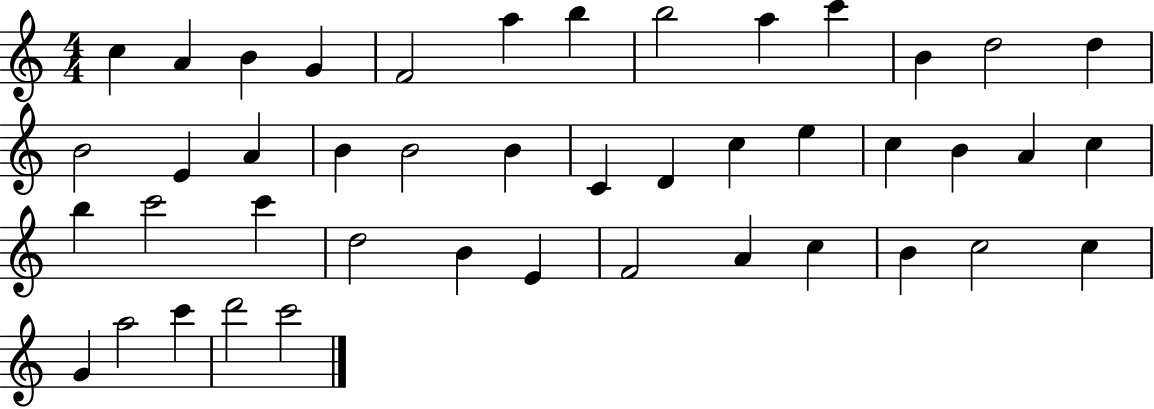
X:1
T:
M:4/4
L:1/8
K:C
c2 A2 B2 G2 | F4 a2 b2 | b4 a2 c'2 | B2 d4 d2 |
B4 E2 A2 | B2 B4 B2 | C2 D2 c2 e2 | c2 B2 A2 c2 |
b2 c'4 c'2 | d4 B2 E2 | F4 A2 c2 | B2 c4 c2 |
G2 a4 c'2 | d'4 c'4 |]